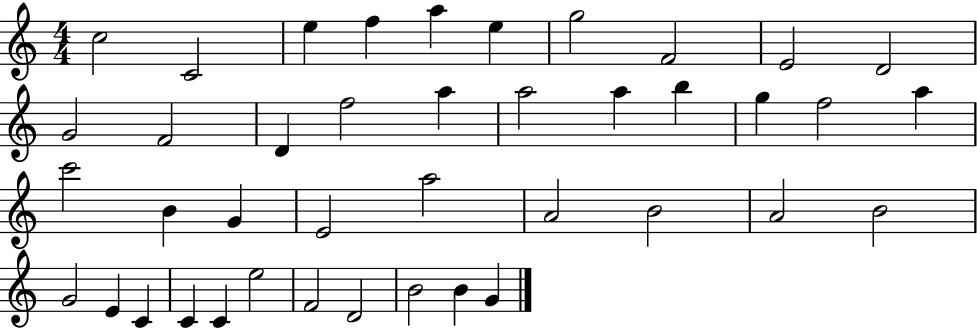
X:1
T:
M:4/4
L:1/8
K:C
c4 C4 | e2 f2 a2 e2 | g4 F4 | E4 D4 |
G4 F4 | D2 f4 a2 | a4 a2 b2 | g2 f4 a2 |
c'4 B2 G2 | E4 a4 | A4 B4 | A4 B4 |
G4 E2 C2 | C2 C2 e4 | F4 D4 | B4 B2 G2 |]